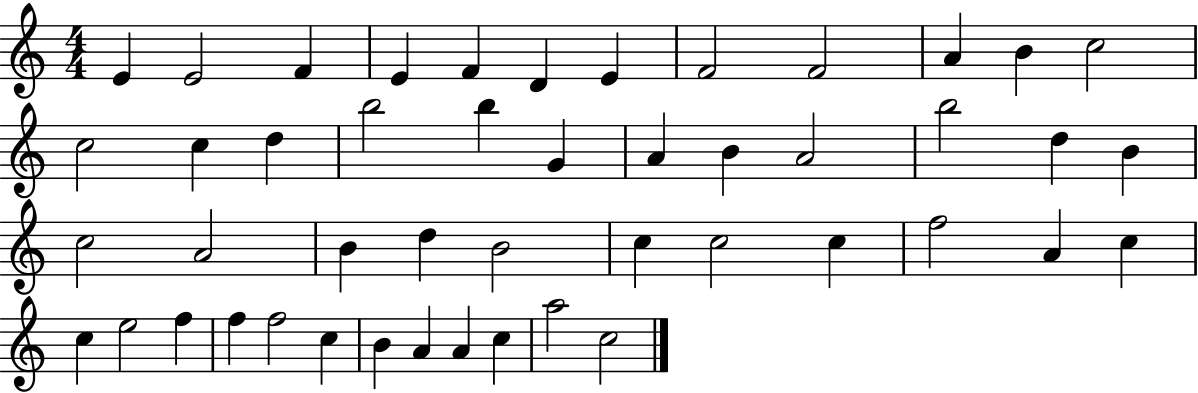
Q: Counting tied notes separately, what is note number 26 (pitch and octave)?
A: A4